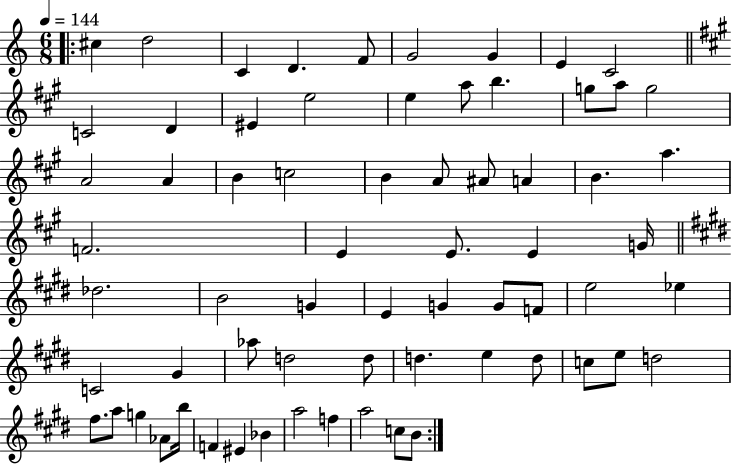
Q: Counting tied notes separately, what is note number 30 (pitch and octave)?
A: F4